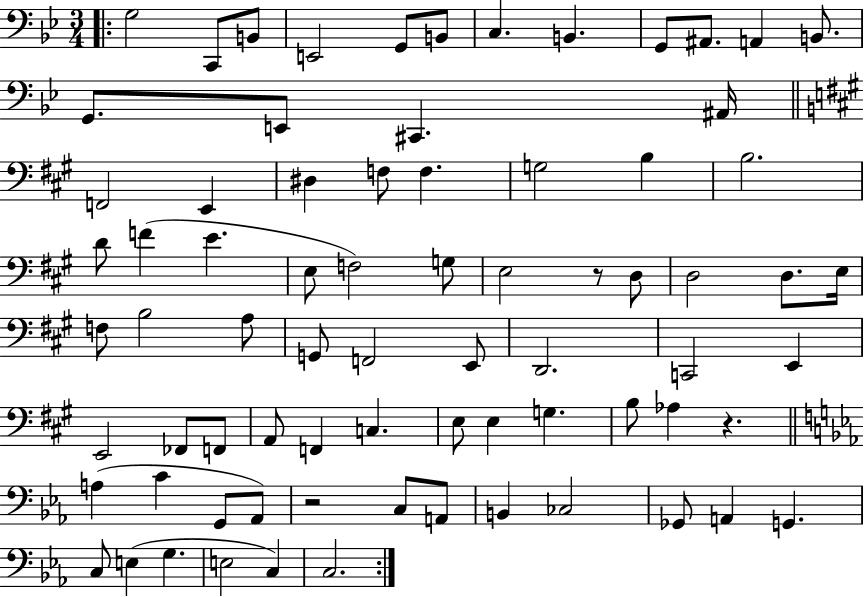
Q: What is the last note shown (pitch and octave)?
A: C3